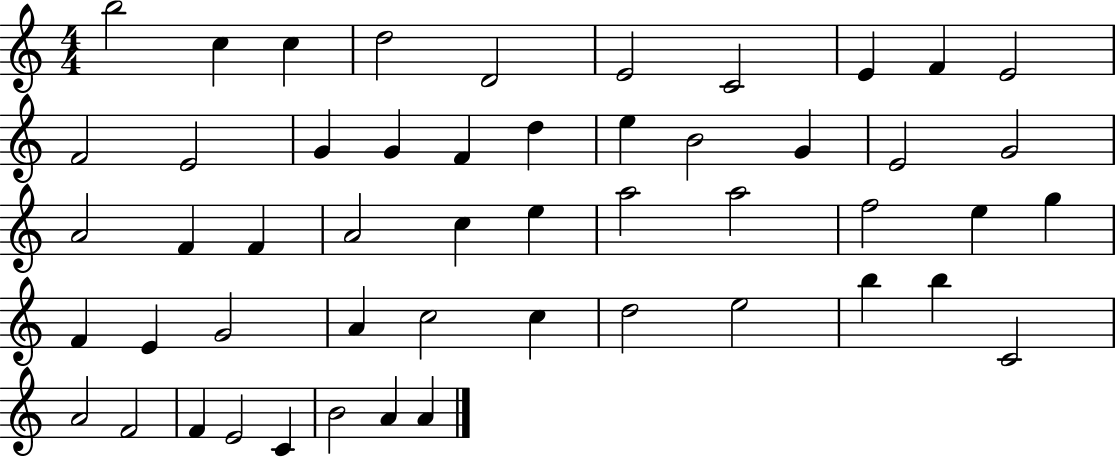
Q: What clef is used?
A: treble